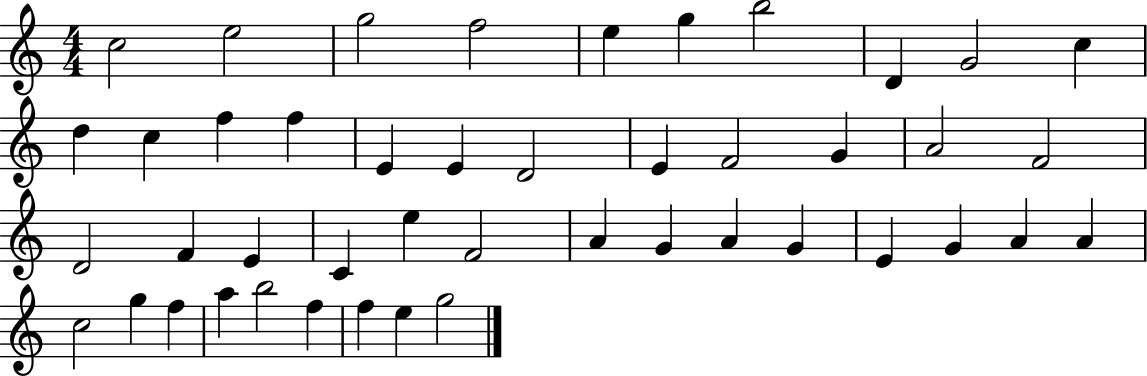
X:1
T:
M:4/4
L:1/8
K:C
c4 e4 | g4 f4 | e2 g2 b4 | D2 G4 c2 |
d2 c2 f2 f2 | E2 E2 D4 | E2 F4 G2 | A4 F4 |
D4 F2 E2 | C2 e2 F4 | A2 G2 A2 G2 | E2 G2 A2 A2 |
c4 g2 f2 | a2 b4 f2 | f2 e2 g4 |]